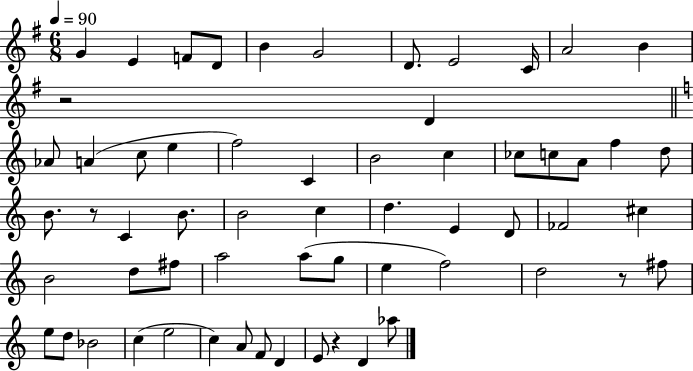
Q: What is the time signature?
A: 6/8